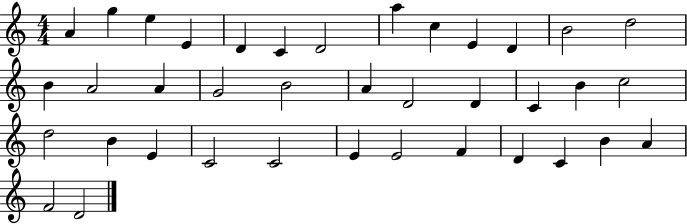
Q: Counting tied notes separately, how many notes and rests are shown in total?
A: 38